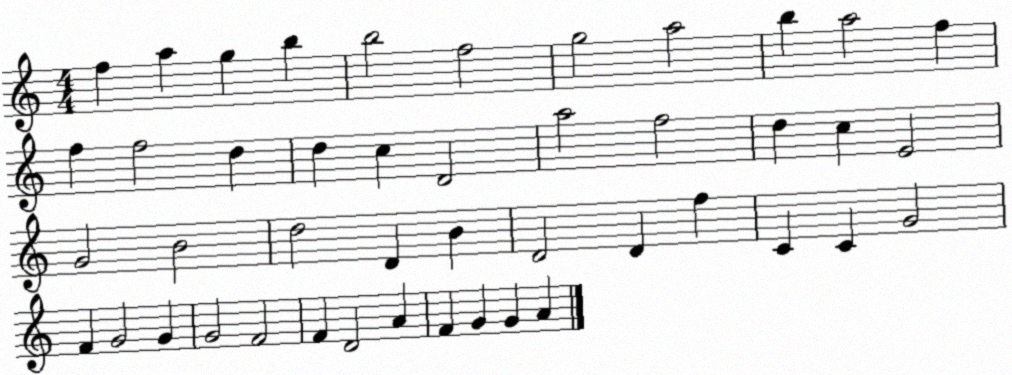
X:1
T:
M:4/4
L:1/8
K:C
f2 a2 g2 b2 | b4 f4 | g4 a4 | b2 a4 f2 |
f2 f4 d2 | d2 c2 D4 | a4 f4 | d2 c2 E4 |
G4 B4 | d4 D2 B2 | D4 D2 f2 | C2 C2 G4 |
F2 G4 G2 | G4 F4 | F2 D4 A2 | F2 G2 G2 A2 |]